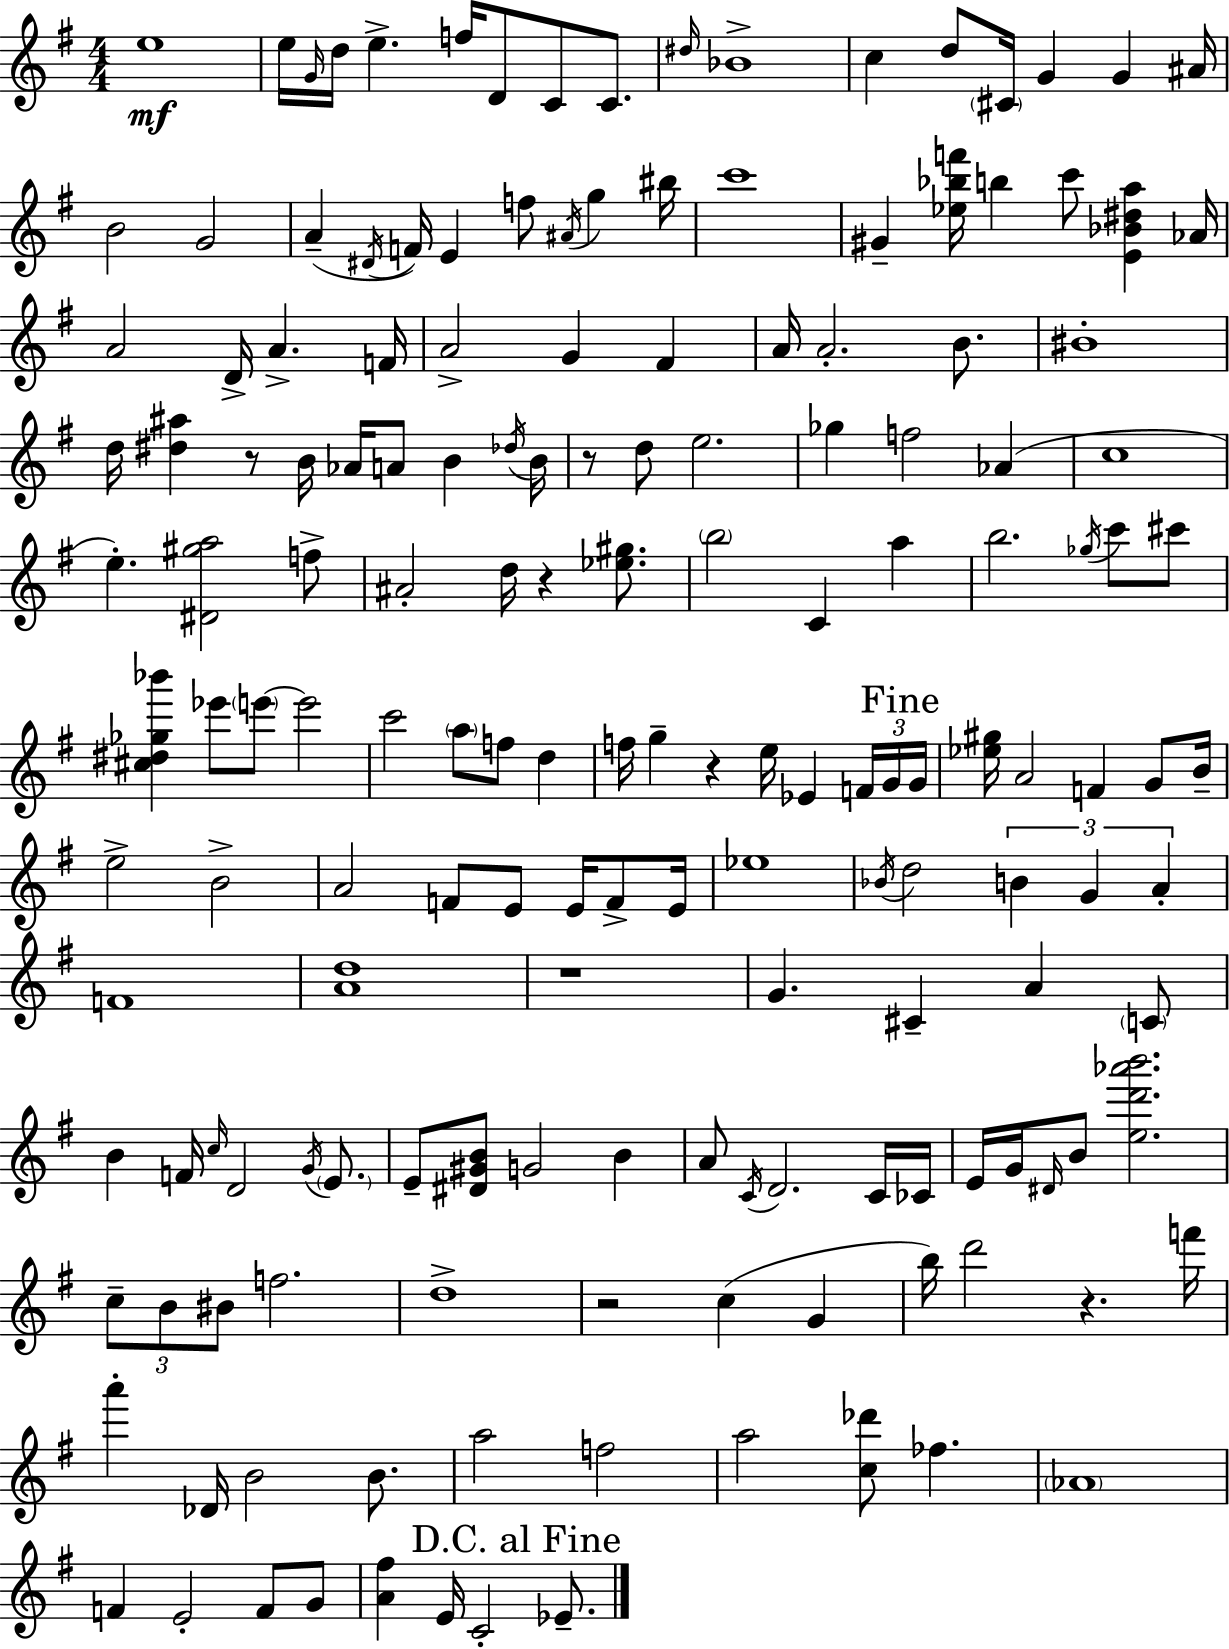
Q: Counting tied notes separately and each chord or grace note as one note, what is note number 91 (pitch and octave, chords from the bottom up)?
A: G4